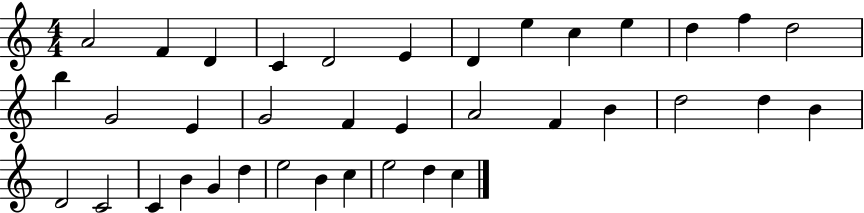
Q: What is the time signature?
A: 4/4